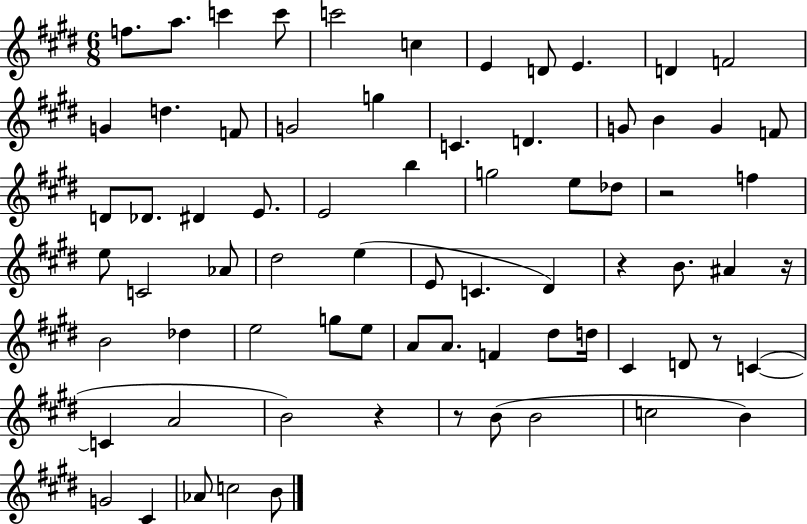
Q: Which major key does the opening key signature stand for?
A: E major